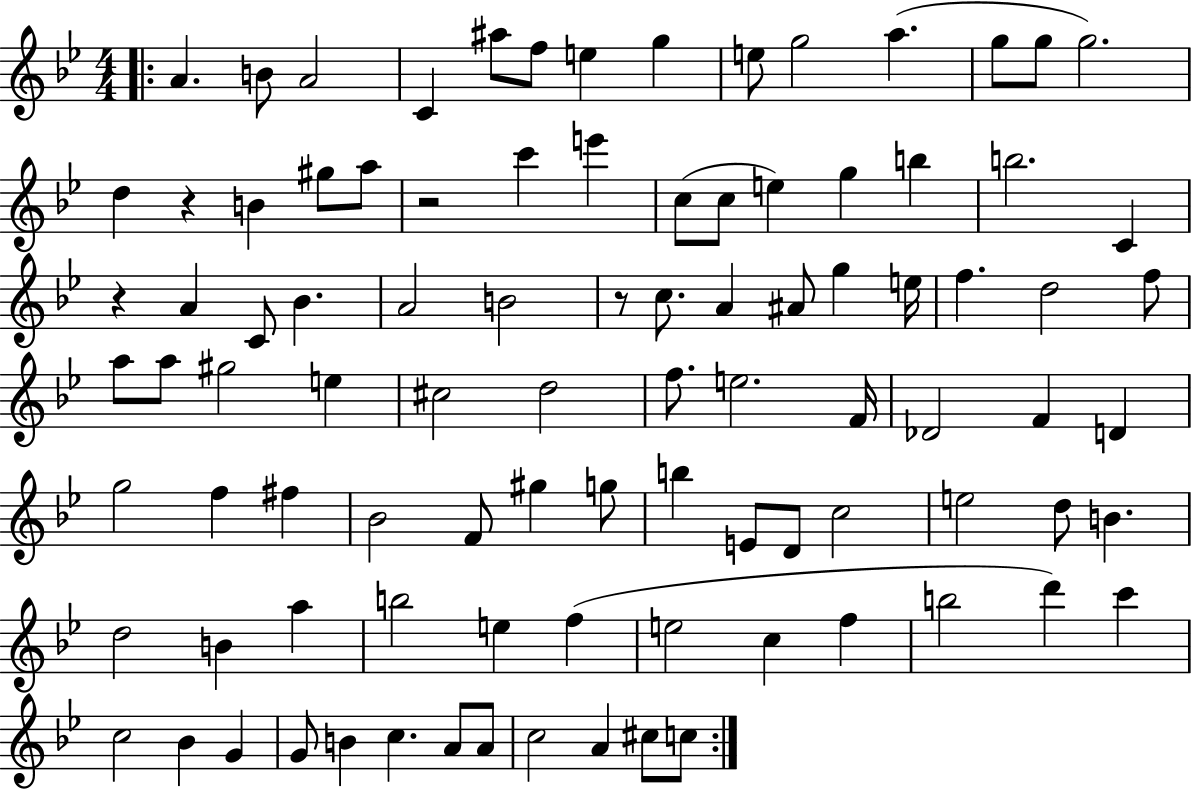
A4/q. B4/e A4/h C4/q A#5/e F5/e E5/q G5/q E5/e G5/h A5/q. G5/e G5/e G5/h. D5/q R/q B4/q G#5/e A5/e R/h C6/q E6/q C5/e C5/e E5/q G5/q B5/q B5/h. C4/q R/q A4/q C4/e Bb4/q. A4/h B4/h R/e C5/e. A4/q A#4/e G5/q E5/s F5/q. D5/h F5/e A5/e A5/e G#5/h E5/q C#5/h D5/h F5/e. E5/h. F4/s Db4/h F4/q D4/q G5/h F5/q F#5/q Bb4/h F4/e G#5/q G5/e B5/q E4/e D4/e C5/h E5/h D5/e B4/q. D5/h B4/q A5/q B5/h E5/q F5/q E5/h C5/q F5/q B5/h D6/q C6/q C5/h Bb4/q G4/q G4/e B4/q C5/q. A4/e A4/e C5/h A4/q C#5/e C5/e